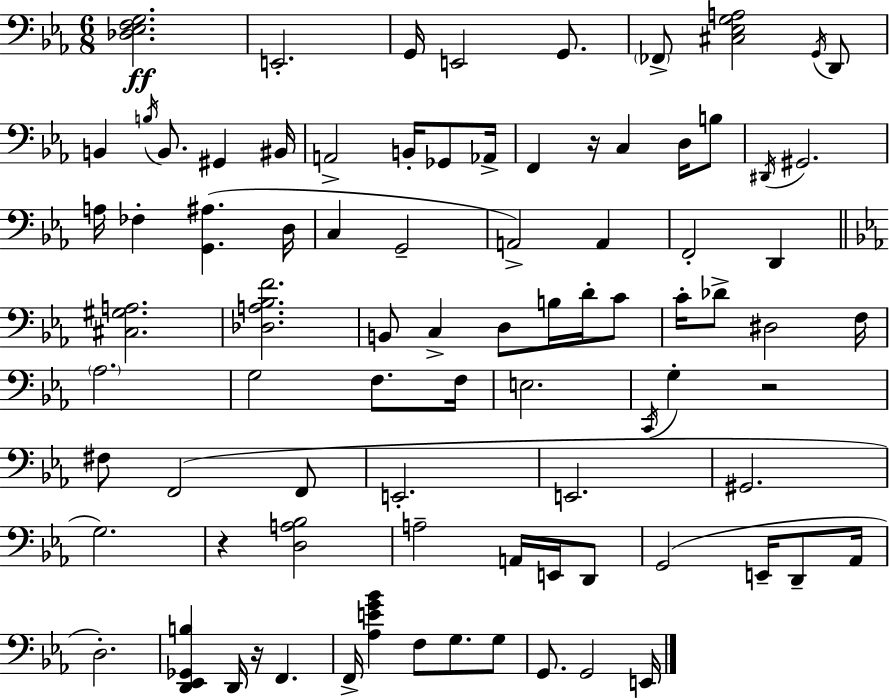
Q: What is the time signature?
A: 6/8